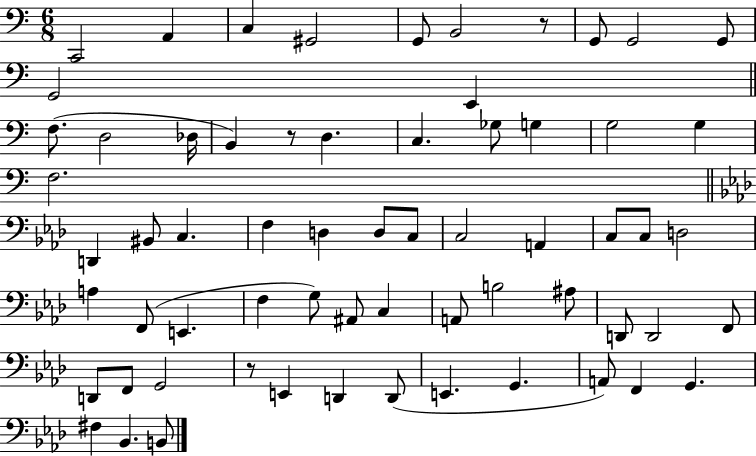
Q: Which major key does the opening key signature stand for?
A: C major